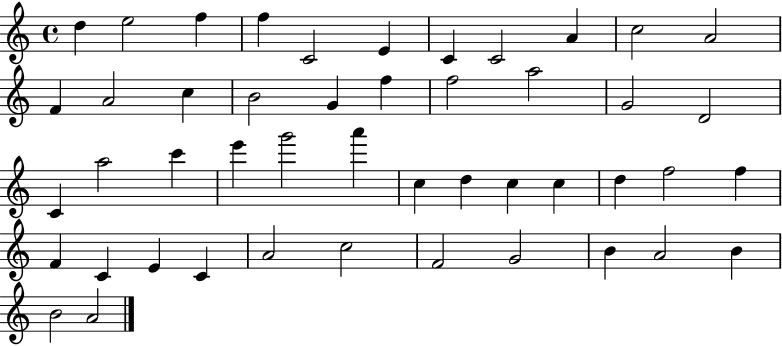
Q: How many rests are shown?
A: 0